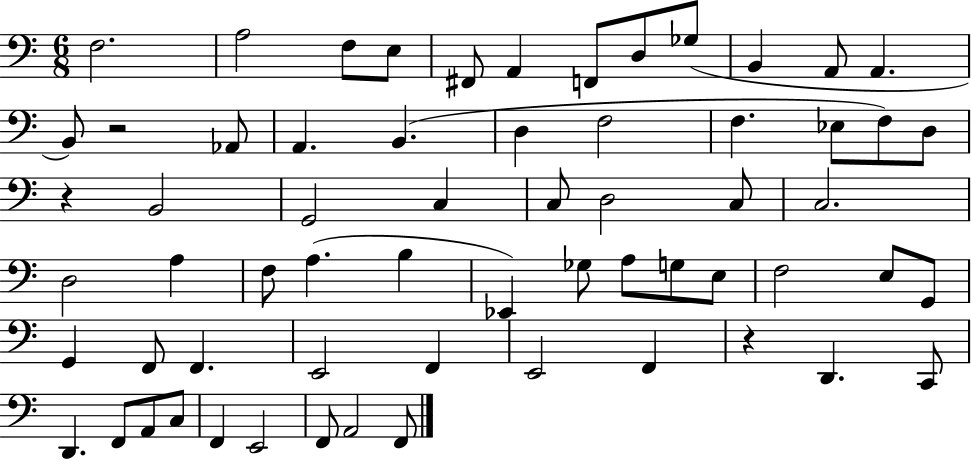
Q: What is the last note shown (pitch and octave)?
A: F2